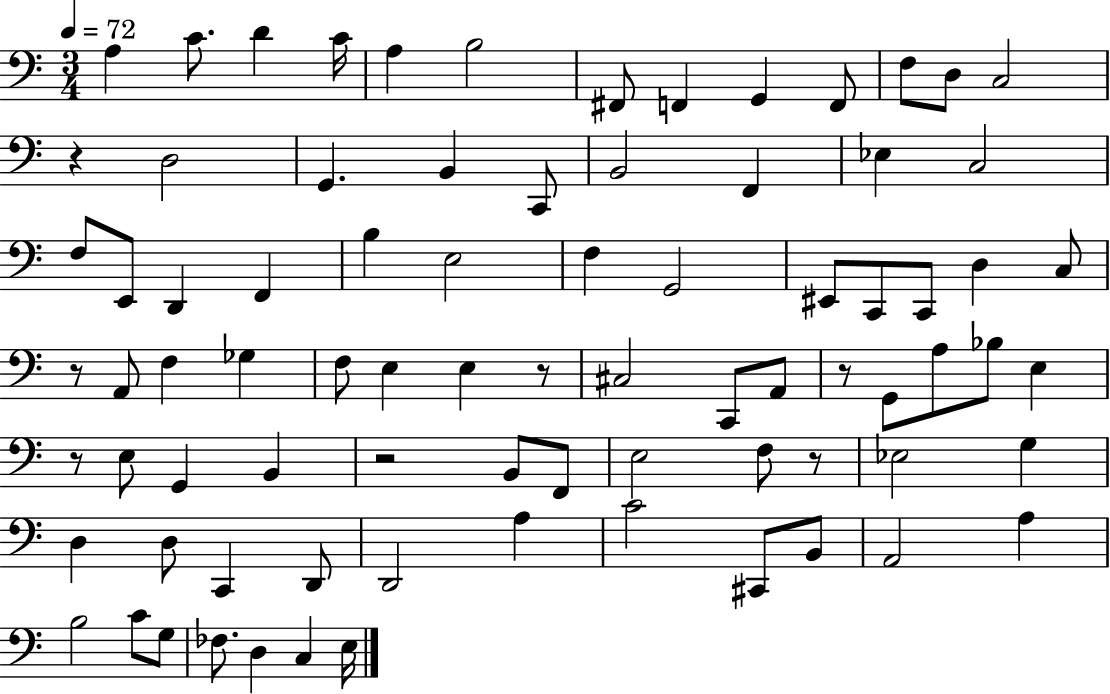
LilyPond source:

{
  \clef bass
  \numericTimeSignature
  \time 3/4
  \key c \major
  \tempo 4 = 72
  a4 c'8. d'4 c'16 | a4 b2 | fis,8 f,4 g,4 f,8 | f8 d8 c2 | \break r4 d2 | g,4. b,4 c,8 | b,2 f,4 | ees4 c2 | \break f8 e,8 d,4 f,4 | b4 e2 | f4 g,2 | eis,8 c,8 c,8 d4 c8 | \break r8 a,8 f4 ges4 | f8 e4 e4 r8 | cis2 c,8 a,8 | r8 g,8 a8 bes8 e4 | \break r8 e8 g,4 b,4 | r2 b,8 f,8 | e2 f8 r8 | ees2 g4 | \break d4 d8 c,4 d,8 | d,2 a4 | c'2 cis,8 b,8 | a,2 a4 | \break b2 c'8 g8 | fes8. d4 c4 e16 | \bar "|."
}